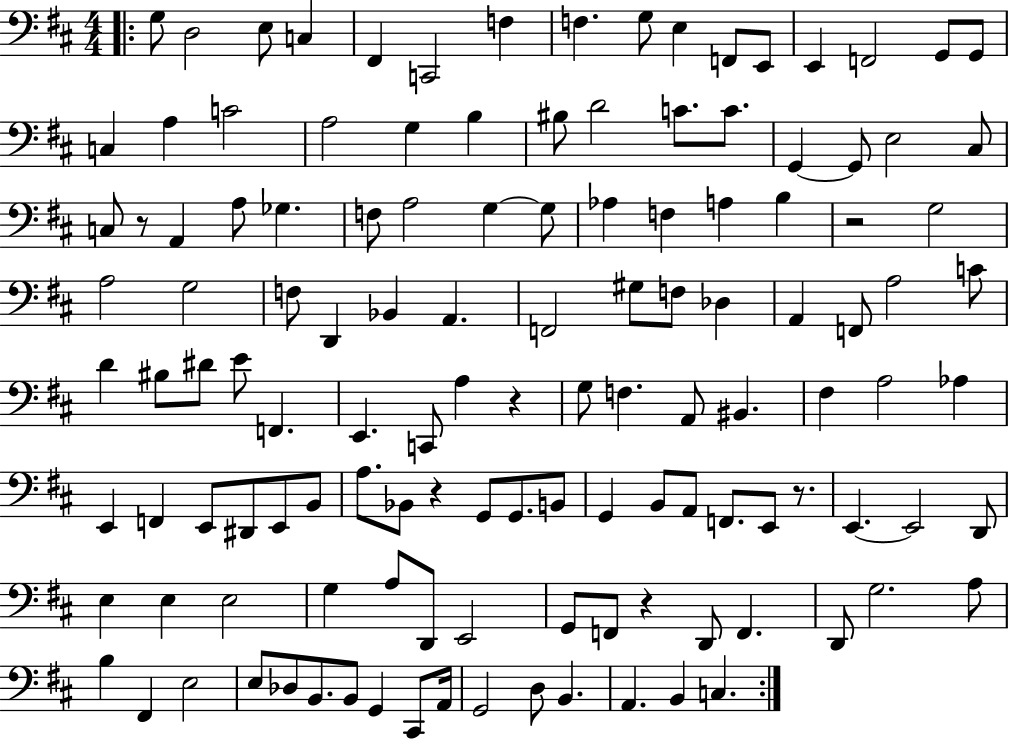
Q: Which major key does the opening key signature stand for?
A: D major